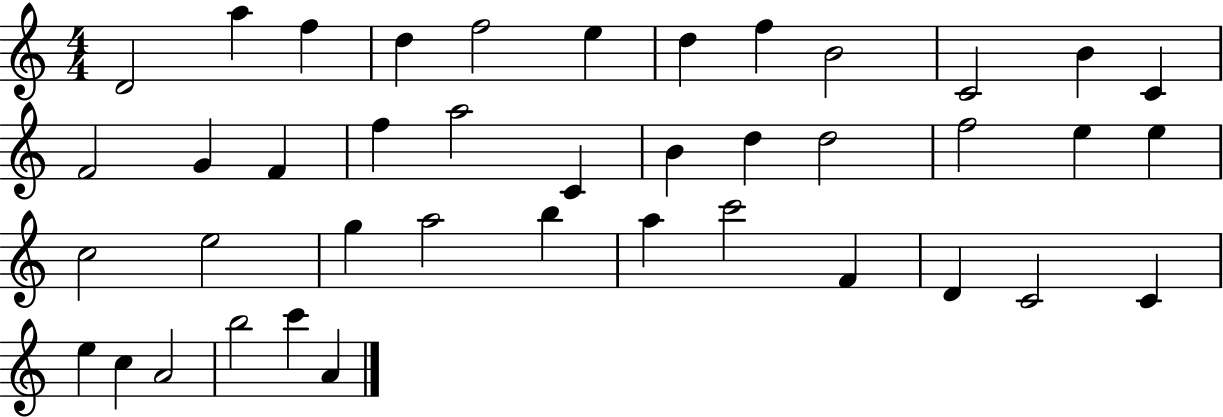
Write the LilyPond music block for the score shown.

{
  \clef treble
  \numericTimeSignature
  \time 4/4
  \key c \major
  d'2 a''4 f''4 | d''4 f''2 e''4 | d''4 f''4 b'2 | c'2 b'4 c'4 | \break f'2 g'4 f'4 | f''4 a''2 c'4 | b'4 d''4 d''2 | f''2 e''4 e''4 | \break c''2 e''2 | g''4 a''2 b''4 | a''4 c'''2 f'4 | d'4 c'2 c'4 | \break e''4 c''4 a'2 | b''2 c'''4 a'4 | \bar "|."
}